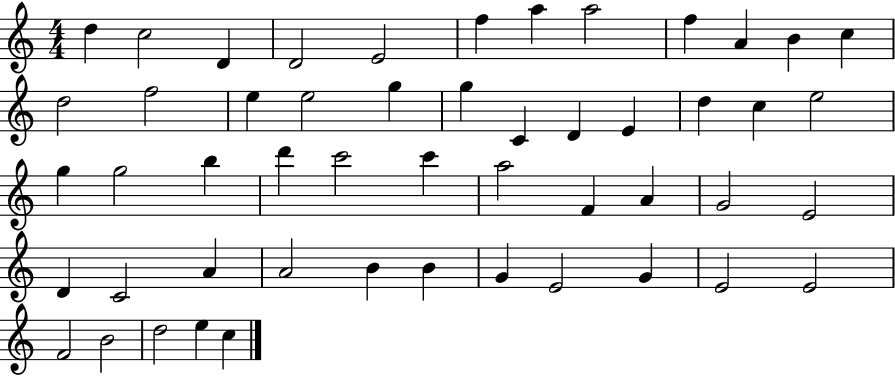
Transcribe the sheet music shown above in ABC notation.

X:1
T:
M:4/4
L:1/8
K:C
d2 c4 D2 | D4 E4 | f2 a2 a4 | f2 A2 B2 c2 |
d4 f4 | e2 e4 g2 | g2 C2 D2 E2 | d2 c2 e4 |
g2 g4 b2 | d'2 c'4 c'2 | a4 F2 A2 | G4 E4 |
D2 C4 A2 | A4 B2 B2 | G2 E4 G2 | E4 E4 |
F4 B4 | d4 e2 c2 |]